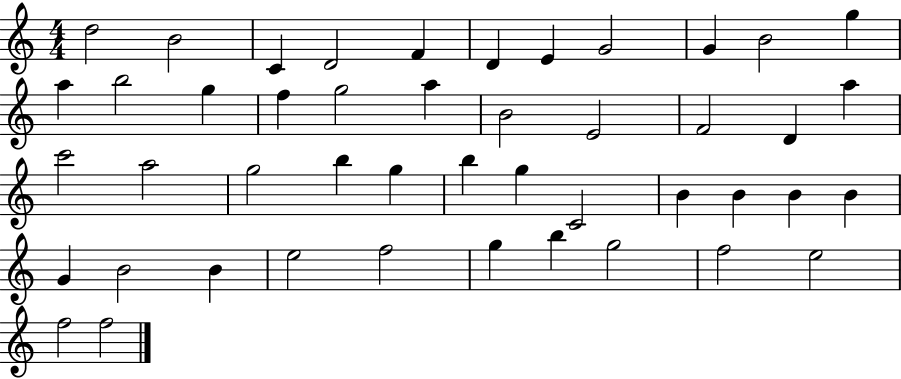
{
  \clef treble
  \numericTimeSignature
  \time 4/4
  \key c \major
  d''2 b'2 | c'4 d'2 f'4 | d'4 e'4 g'2 | g'4 b'2 g''4 | \break a''4 b''2 g''4 | f''4 g''2 a''4 | b'2 e'2 | f'2 d'4 a''4 | \break c'''2 a''2 | g''2 b''4 g''4 | b''4 g''4 c'2 | b'4 b'4 b'4 b'4 | \break g'4 b'2 b'4 | e''2 f''2 | g''4 b''4 g''2 | f''2 e''2 | \break f''2 f''2 | \bar "|."
}